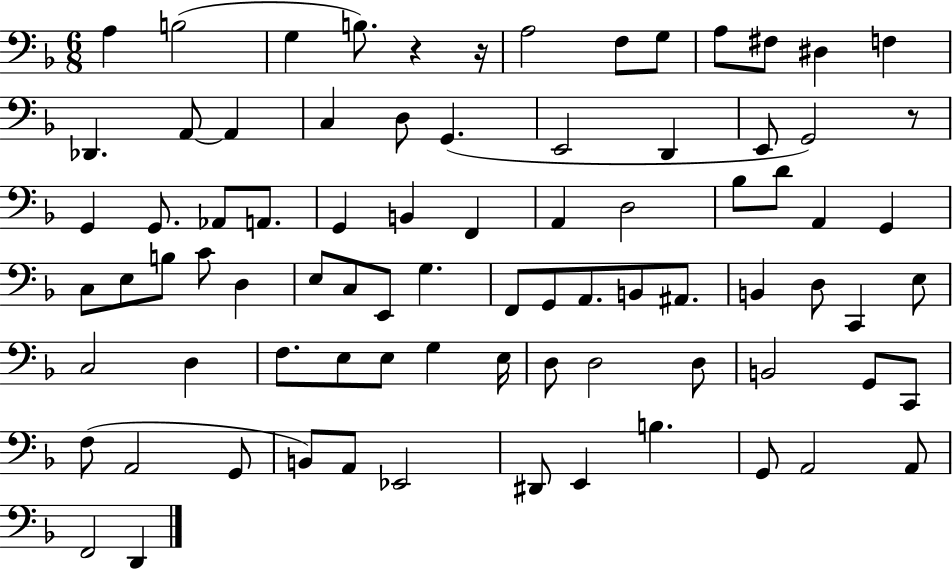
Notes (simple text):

A3/q B3/h G3/q B3/e. R/q R/s A3/h F3/e G3/e A3/e F#3/e D#3/q F3/q Db2/q. A2/e A2/q C3/q D3/e G2/q. E2/h D2/q E2/e G2/h R/e G2/q G2/e. Ab2/e A2/e. G2/q B2/q F2/q A2/q D3/h Bb3/e D4/e A2/q G2/q C3/e E3/e B3/e C4/e D3/q E3/e C3/e E2/e G3/q. F2/e G2/e A2/e. B2/e A#2/e. B2/q D3/e C2/q E3/e C3/h D3/q F3/e. E3/e E3/e G3/q E3/s D3/e D3/h D3/e B2/h G2/e C2/e F3/e A2/h G2/e B2/e A2/e Eb2/h D#2/e E2/q B3/q. G2/e A2/h A2/e F2/h D2/q